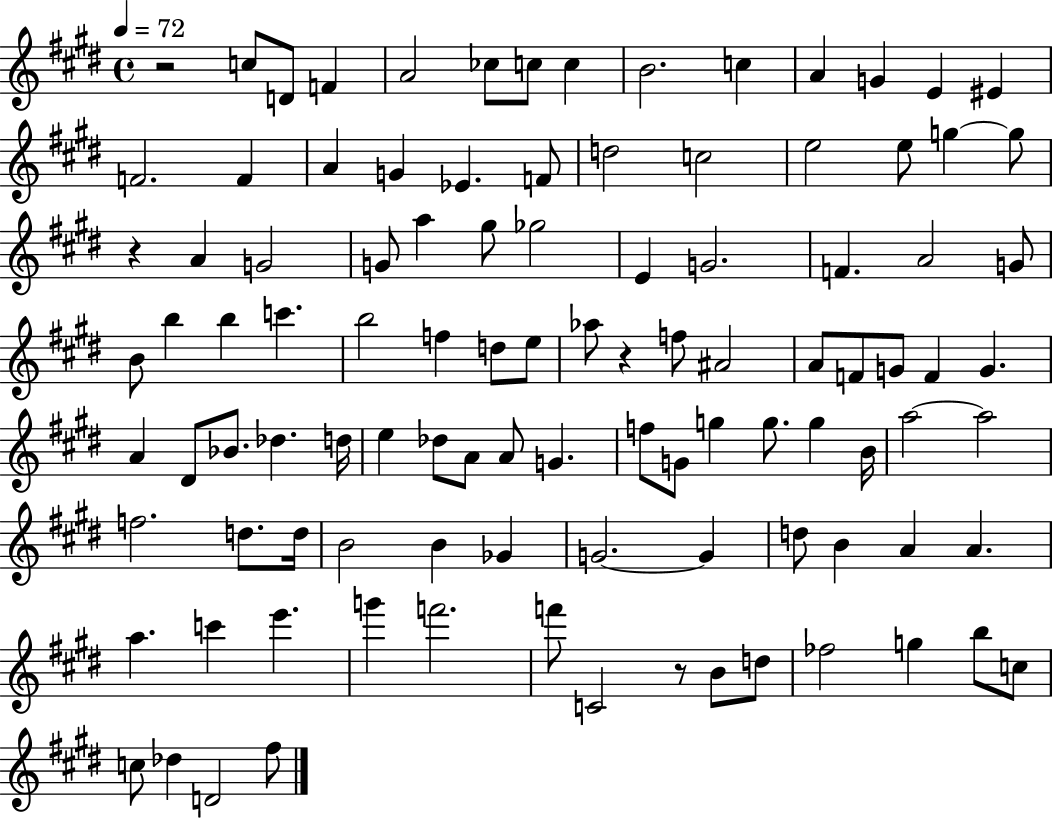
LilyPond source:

{
  \clef treble
  \time 4/4
  \defaultTimeSignature
  \key e \major
  \tempo 4 = 72
  r2 c''8 d'8 f'4 | a'2 ces''8 c''8 c''4 | b'2. c''4 | a'4 g'4 e'4 eis'4 | \break f'2. f'4 | a'4 g'4 ees'4. f'8 | d''2 c''2 | e''2 e''8 g''4~ g''8 | \break r4 a'4 g'2 | g'8 a''4 gis''8 ges''2 | e'4 g'2. | f'4. a'2 g'8 | \break b'8 b''4 b''4 c'''4. | b''2 f''4 d''8 e''8 | aes''8 r4 f''8 ais'2 | a'8 f'8 g'8 f'4 g'4. | \break a'4 dis'8 bes'8. des''4. d''16 | e''4 des''8 a'8 a'8 g'4. | f''8 g'8 g''4 g''8. g''4 b'16 | a''2~ a''2 | \break f''2. d''8. d''16 | b'2 b'4 ges'4 | g'2.~ g'4 | d''8 b'4 a'4 a'4. | \break a''4. c'''4 e'''4. | g'''4 f'''2. | f'''8 c'2 r8 b'8 d''8 | fes''2 g''4 b''8 c''8 | \break c''8 des''4 d'2 fis''8 | \bar "|."
}